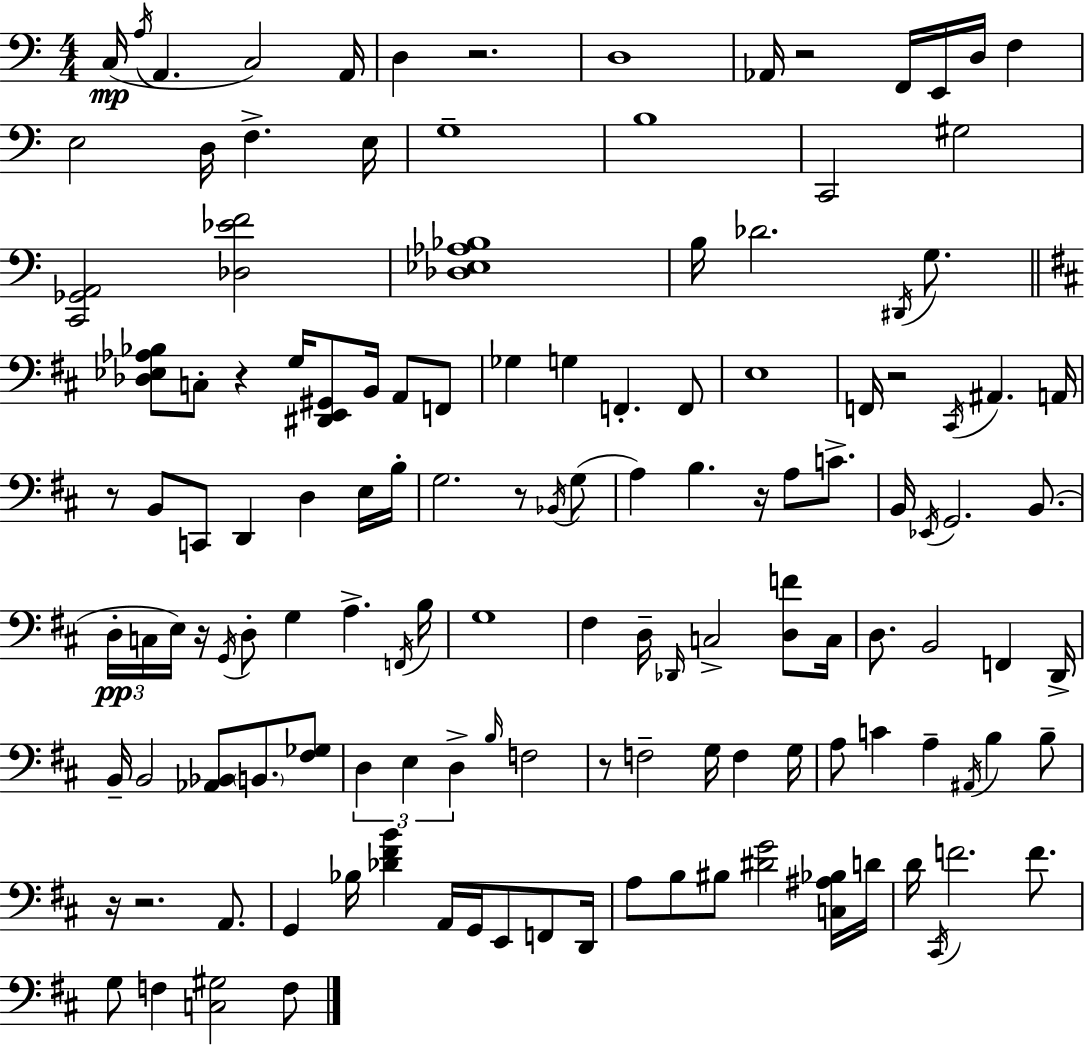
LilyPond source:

{
  \clef bass
  \numericTimeSignature
  \time 4/4
  \key c \major
  c16(\mp \acciaccatura { a16 } a,4. c2) a,16 | d4 r2. | d1 | aes,16 r2 f,16 e,16 d16 f4 | \break e2 d16 f4.-> e16 | g1-- | b1 | c,2 gis2 | \break <c, ges, a,>2 <des ees' f'>2 | <des ees aes bes>1 | b16 des'2. \acciaccatura { dis,16 } g8. | \bar "||" \break \key d \major <des ees aes bes>8 c8-. r4 g16 <dis, e, gis,>8 b,16 a,8 f,8 | ges4 g4 f,4.-. f,8 | e1 | f,16 r2 \acciaccatura { cis,16 } ais,4. a,16 | \break r8 b,8 c,8 d,4 d4 e16 b16-. | g2. r8 \acciaccatura { bes,16 }( g8 | a4) b4. r16 a8 c'8.-> | b,16 \acciaccatura { ees,16 } g,2. b,8.( | \break \tuplet 3/2 { d16-.\pp c16 e16) } r16 \acciaccatura { g,16 } d8-. g4 a4.-> \acciaccatura { f,16 } b16 | g1 | fis4 d16-- \grace { des,16 } c2-> <d f'>8 c16 | d8. b,2 f,4 d,16-> | \break b,16-- b,2 <aes, bes,>8 \parenthesize b,8. <fis ges>8 | \tuplet 3/2 { d4 e4 d4-> } \grace { b16 } f2 | r8 f2-- g16 f4 g16 | a8 c'4 a4-- \acciaccatura { ais,16 } b4 b8-- | \break r16 r2. a,8. | g,4 bes16 <des' fis' b'>4 a,16 g,16 e,8 f,8 d,16 | a8 b8 bis8 <dis' g'>2 <c ais bes>16 d'16 | d'16 \acciaccatura { cis,16 } f'2. f'8. | \break g8 f4 <c gis>2 f8 | \bar "|."
}